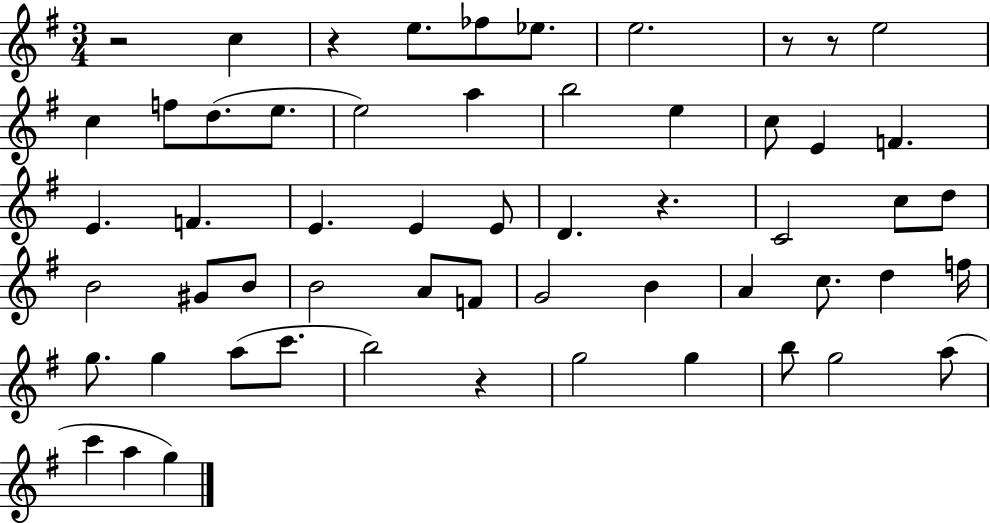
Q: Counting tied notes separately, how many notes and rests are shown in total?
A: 57